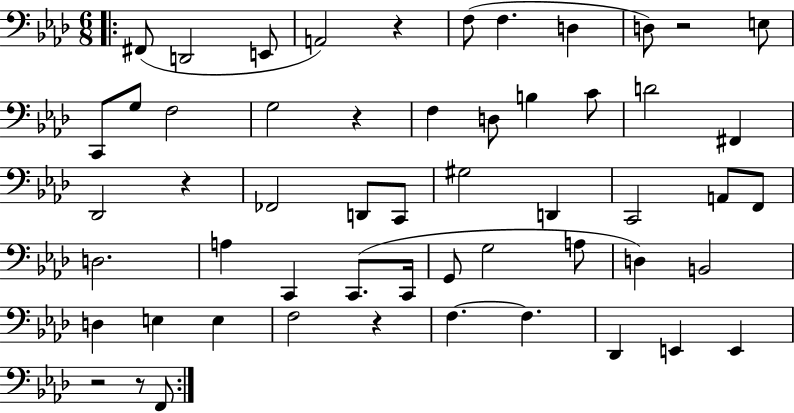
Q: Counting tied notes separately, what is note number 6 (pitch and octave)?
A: F3